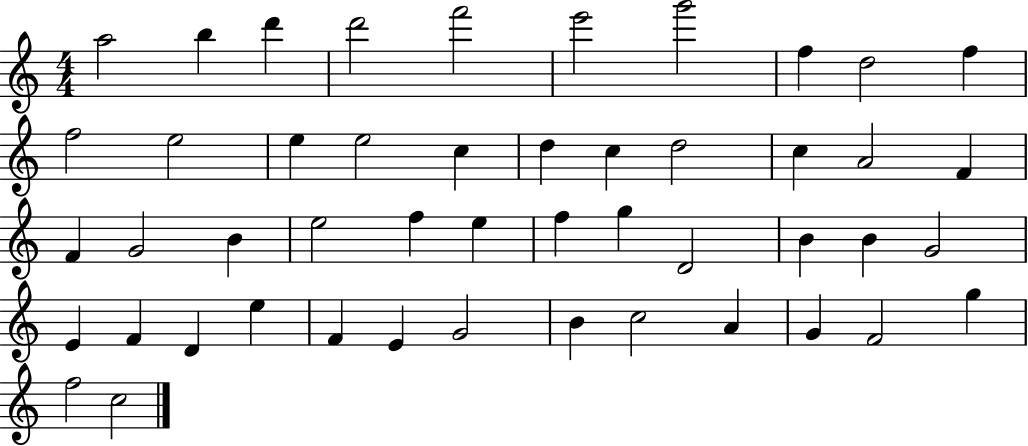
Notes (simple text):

A5/h B5/q D6/q D6/h F6/h E6/h G6/h F5/q D5/h F5/q F5/h E5/h E5/q E5/h C5/q D5/q C5/q D5/h C5/q A4/h F4/q F4/q G4/h B4/q E5/h F5/q E5/q F5/q G5/q D4/h B4/q B4/q G4/h E4/q F4/q D4/q E5/q F4/q E4/q G4/h B4/q C5/h A4/q G4/q F4/h G5/q F5/h C5/h